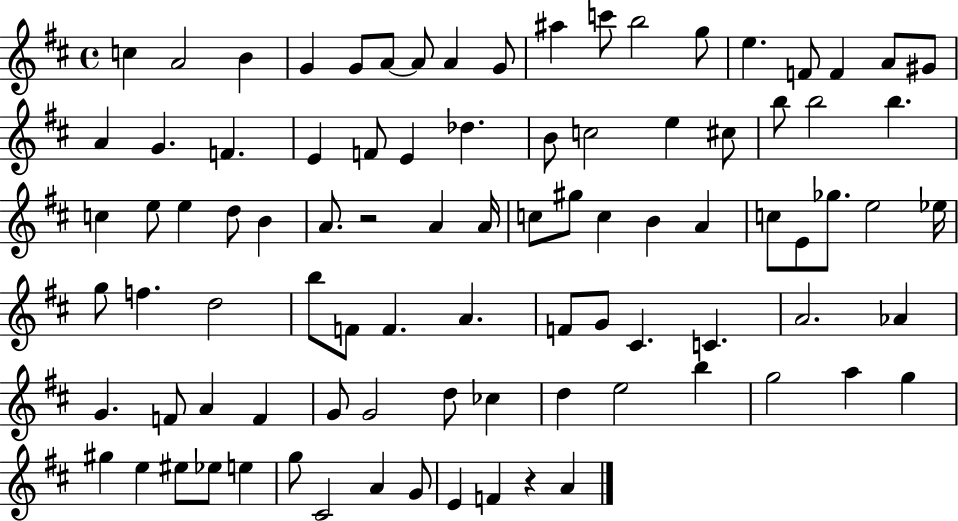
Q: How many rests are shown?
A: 2